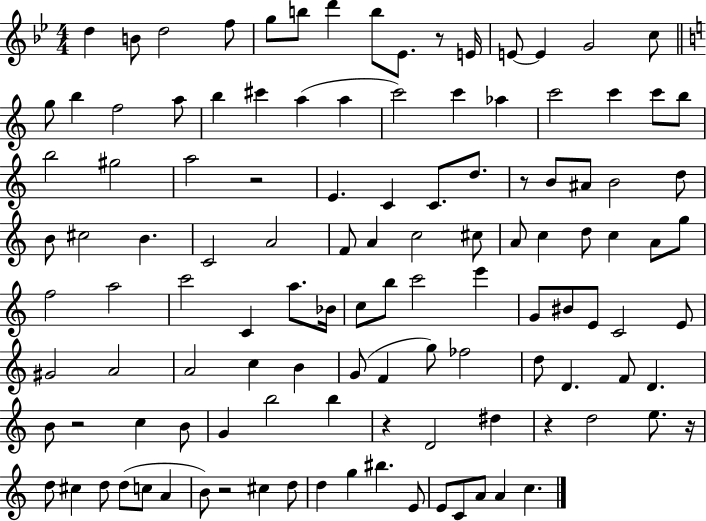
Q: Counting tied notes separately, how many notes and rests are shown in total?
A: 119